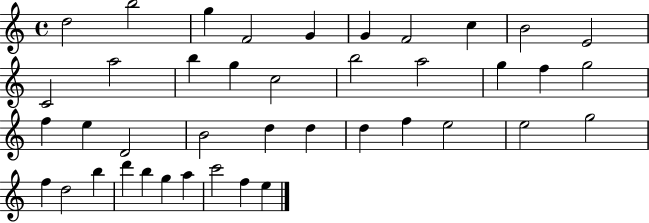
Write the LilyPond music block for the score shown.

{
  \clef treble
  \time 4/4
  \defaultTimeSignature
  \key c \major
  d''2 b''2 | g''4 f'2 g'4 | g'4 f'2 c''4 | b'2 e'2 | \break c'2 a''2 | b''4 g''4 c''2 | b''2 a''2 | g''4 f''4 g''2 | \break f''4 e''4 d'2 | b'2 d''4 d''4 | d''4 f''4 e''2 | e''2 g''2 | \break f''4 d''2 b''4 | d'''4 b''4 g''4 a''4 | c'''2 f''4 e''4 | \bar "|."
}